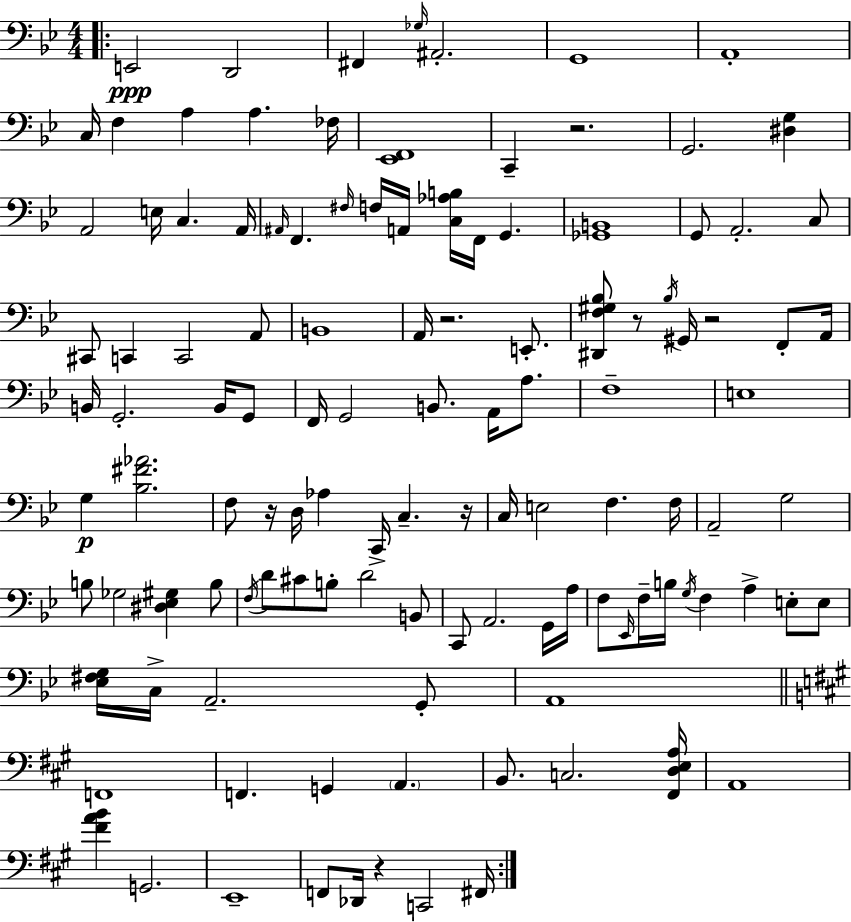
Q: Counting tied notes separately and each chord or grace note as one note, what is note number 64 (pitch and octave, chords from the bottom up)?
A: E3